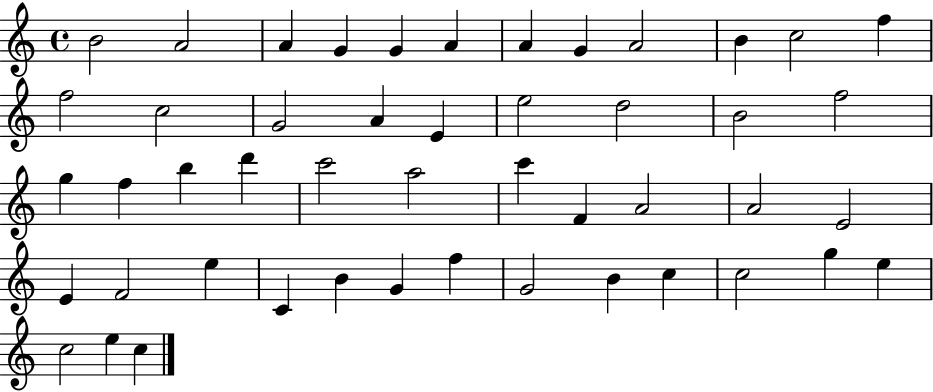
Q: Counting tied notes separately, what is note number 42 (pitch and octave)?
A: C5